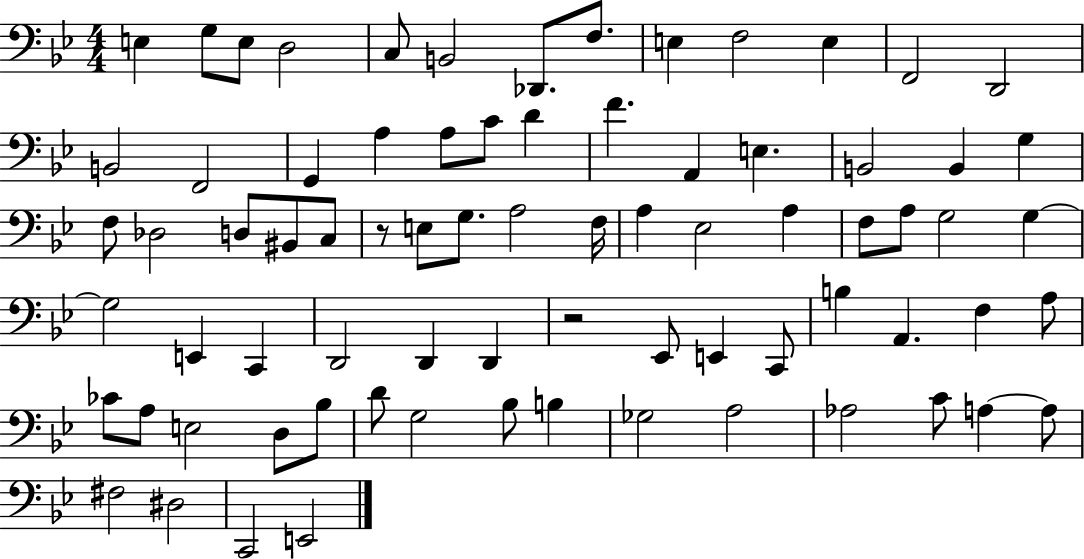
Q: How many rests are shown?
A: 2